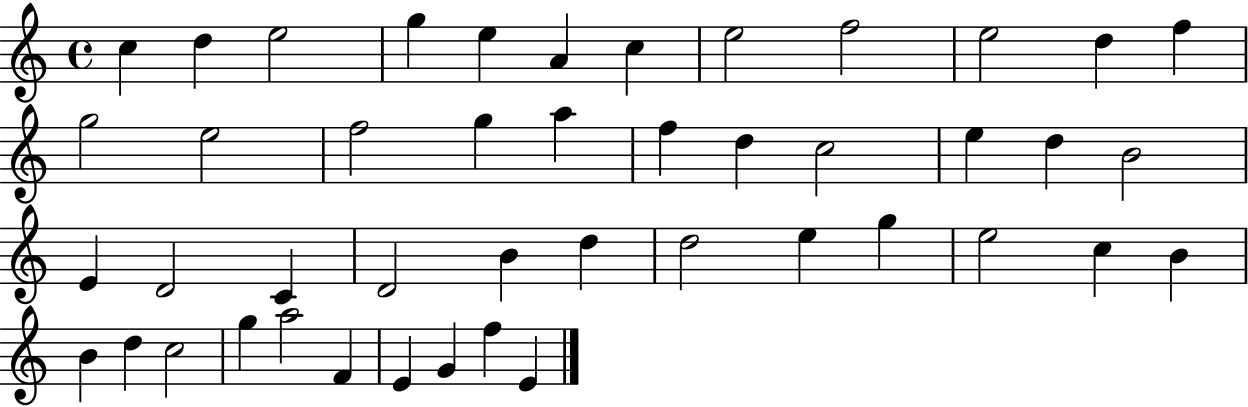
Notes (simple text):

C5/q D5/q E5/h G5/q E5/q A4/q C5/q E5/h F5/h E5/h D5/q F5/q G5/h E5/h F5/h G5/q A5/q F5/q D5/q C5/h E5/q D5/q B4/h E4/q D4/h C4/q D4/h B4/q D5/q D5/h E5/q G5/q E5/h C5/q B4/q B4/q D5/q C5/h G5/q A5/h F4/q E4/q G4/q F5/q E4/q